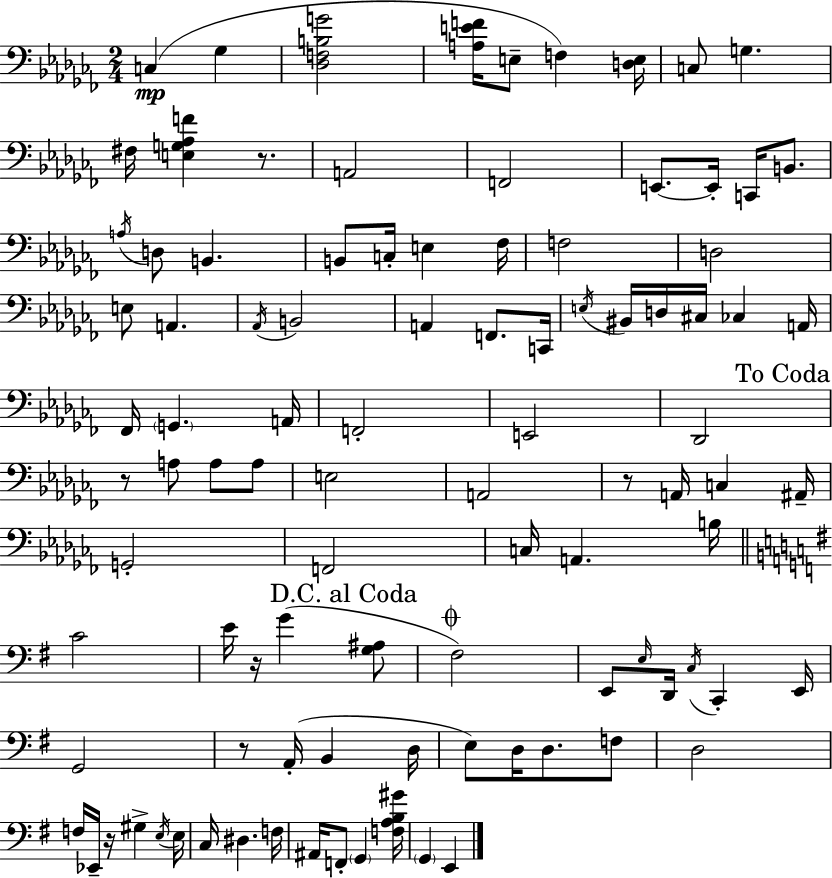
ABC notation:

X:1
T:
M:2/4
L:1/8
K:Abm clef=bass
(!mp!=C,2 G,2 | [D,=F,=B,=G]4 | [=A,=E=F]/2 !tenuto!=E, =F,2) [=D,=E,]/2 | =C, =G,3 |
^F,/2 [=E,=G,A,=F]2 z3/2 | =A,,4 | =F,,4 | =E,,3/2- .=E,,/2 =C,,/2 =B,,3/2 |
{/=A,/2} =D, =B,,3 | =B,, .=C,/2 =E,2 F,/2 | =F,4 | =D,4 |
=E, =A,,3 | {/A,,/2} =B,,4 | =A,,2 =F,,3/2 =C,,/2 | {/=E,/2} ^B,,/2 =D,/2 ^C,/2 _C,2 =A,,/2 |
F,,/2 =G,,3 =A,,/2 | .=F,,4 | =E,,4 | D,,4 "^To Coda"|
z =A, =A, =A, | =E,4 | =A,,4 | z =A,,/2 =C,2 !tenuto!^A,,/2 |
.=G,,4 | =F,,4 | =C,/2 =A,,3 =B,/2 ||
K:Em clef=bass
C4 | E/2 z/2 (G2 [G,^A,] "^D.C. al Coda"| !coda!F,4) | E,, {E,/2} D,,/2 {/C,/2} .C,,2 E,,/2 |
G,,4 | z (.A,,/2 B,,2 D,/2 | E,) D,/2 D,3/2 =F, | D,4 |
=F,/2 !tenuto!_E,,/2 z/2 !accent!^G,2 {/=E,/2} =E,/2 | C,/2 ^D,3 =F,/2 | ^A,,/2 .=F,, G,,2 [=F,=A,B,^G]/2 | G,,2 E,,2 |]